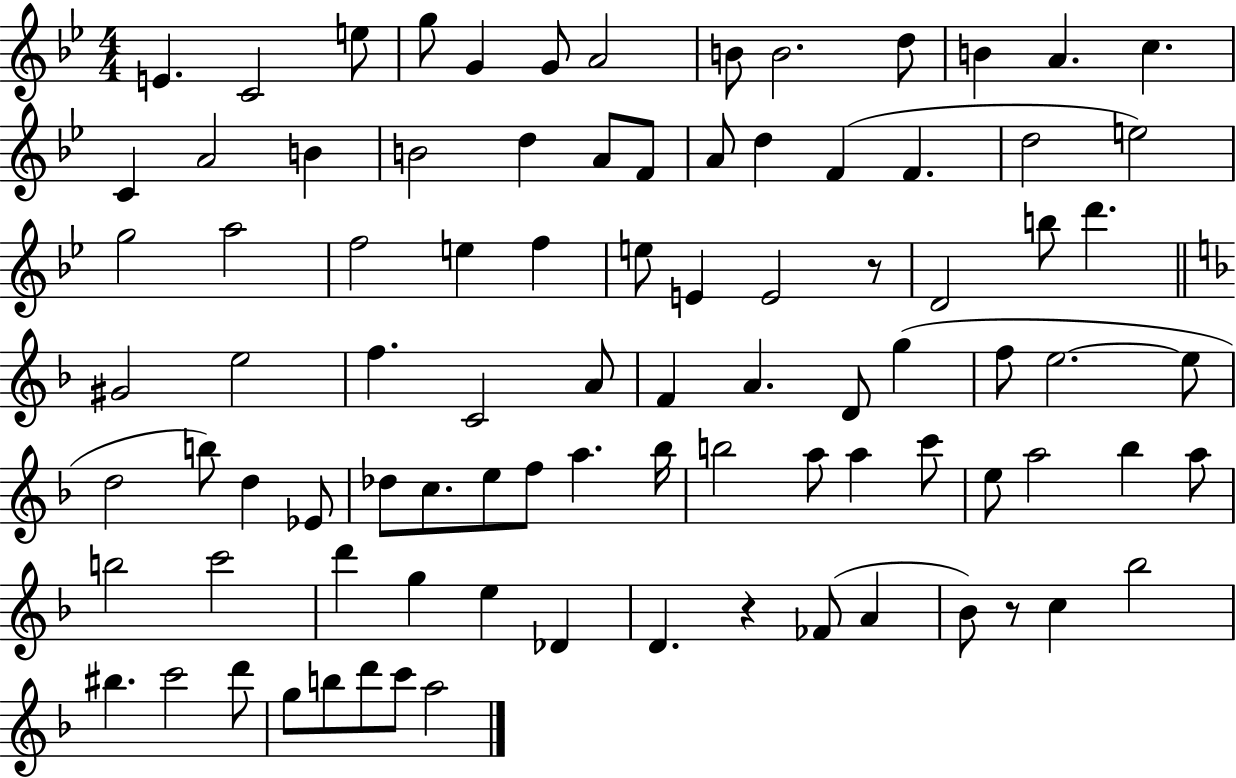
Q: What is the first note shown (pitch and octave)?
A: E4